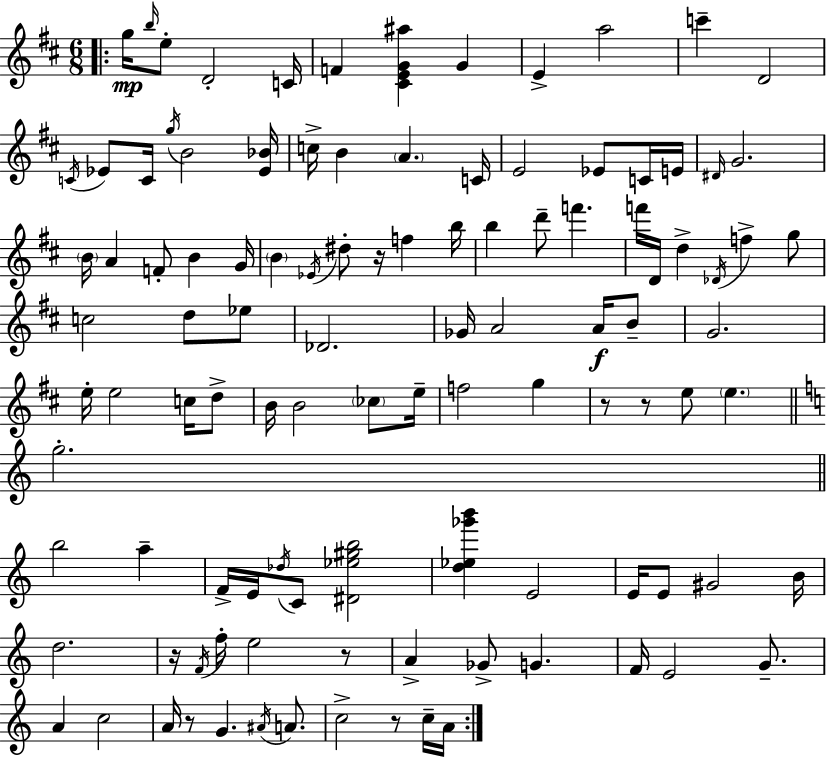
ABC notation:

X:1
T:
M:6/8
L:1/8
K:D
|: !mp!g/2 {b/2} .e .D4 =C/2 | =F2 [CEG^a]2 G2 | !accent!E2 a4 | !tenuto!=c'2 D4 |
{/=C/2} _E =C/2 {/g/2} B4 [_E_B]/2 | !accent!=c/2 B2 A3 =C/2 | E4 _E =C/2 =E/2 | {^D/2} G6 |
B/2 A2 .=F B2 G/2 | B2 {/_E/2} .^d z/2 =f2 b/2 | b2 !tenuto!d' =f'3 | =f'/2 D/2 !accent!d2 {/_D/2} !accent!=f2 g |
=c4 d _e | _D6 | _G/2 A4 !f!A/2 !tenuto!B | G6 |
.e/2 e4 =c/2 !accent!d | B/2 B4 _c !tenuto!e/2 | =f4 g2 | z z e e3 ||
K:Am
.g6 ||
K:C
b4 !tenuto!a2 | !accent!F/2 E/2 {/_d/2} C [^D_e^gb]4 | [d_e_g'b']2 =E4 | E/2 E ^G4 B/2 |
d6 | z/2 {/F/2} .f/2 e4 z | !accent!A2 !accent!_G =G3 | F/2 E4 !tenuto!G3/2 |
A2 c4 | A/2 z G3 {/^A/2} =A3/2 | !accent!c4 z !tenuto!c/2 A/2 :|